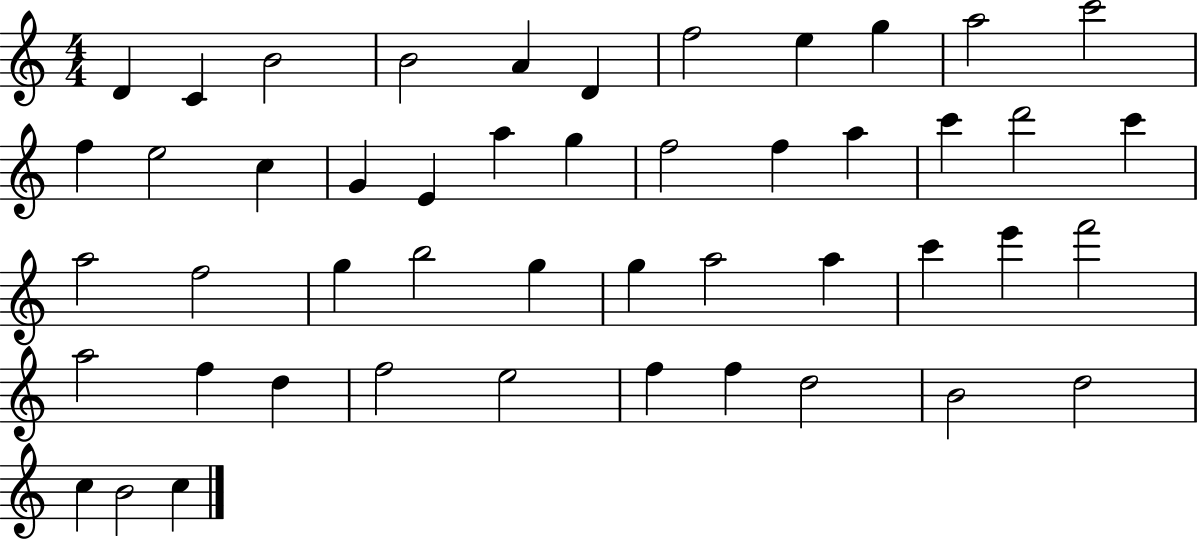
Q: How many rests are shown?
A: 0